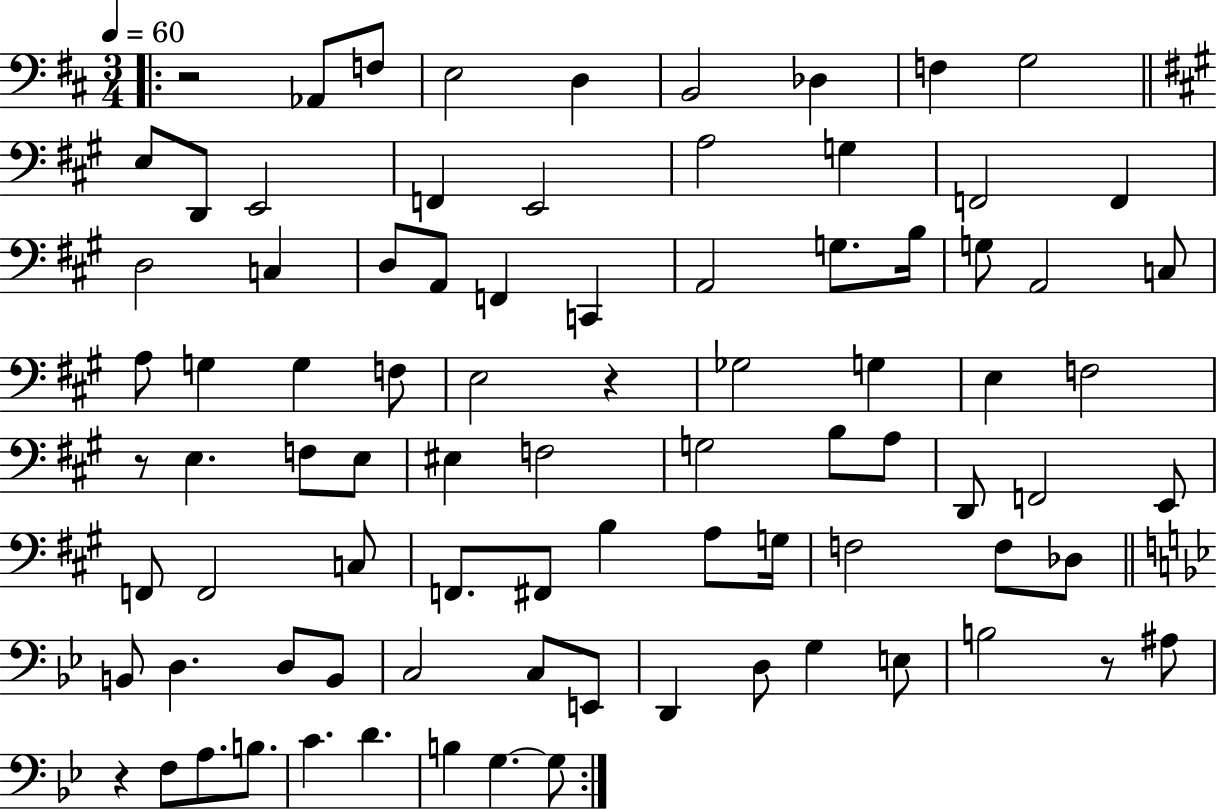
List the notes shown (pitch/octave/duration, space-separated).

R/h Ab2/e F3/e E3/h D3/q B2/h Db3/q F3/q G3/h E3/e D2/e E2/h F2/q E2/h A3/h G3/q F2/h F2/q D3/h C3/q D3/e A2/e F2/q C2/q A2/h G3/e. B3/s G3/e A2/h C3/e A3/e G3/q G3/q F3/e E3/h R/q Gb3/h G3/q E3/q F3/h R/e E3/q. F3/e E3/e E#3/q F3/h G3/h B3/e A3/e D2/e F2/h E2/e F2/e F2/h C3/e F2/e. F#2/e B3/q A3/e G3/s F3/h F3/e Db3/e B2/e D3/q. D3/e B2/e C3/h C3/e E2/e D2/q D3/e G3/q E3/e B3/h R/e A#3/e R/q F3/e A3/e. B3/e. C4/q. D4/q. B3/q G3/q. G3/e